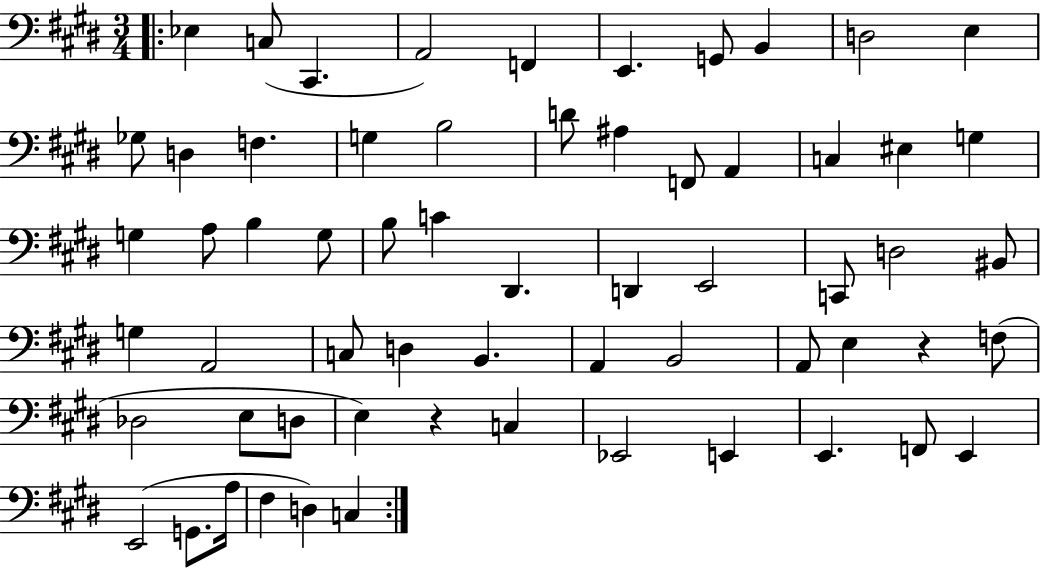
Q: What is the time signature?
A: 3/4